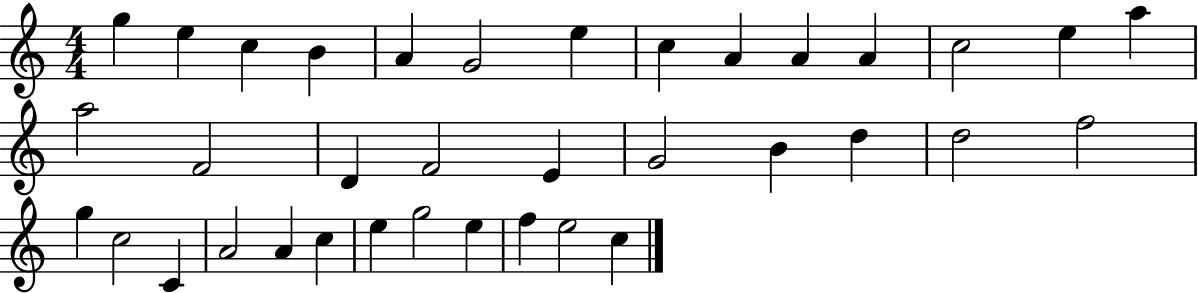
{
  \clef treble
  \numericTimeSignature
  \time 4/4
  \key c \major
  g''4 e''4 c''4 b'4 | a'4 g'2 e''4 | c''4 a'4 a'4 a'4 | c''2 e''4 a''4 | \break a''2 f'2 | d'4 f'2 e'4 | g'2 b'4 d''4 | d''2 f''2 | \break g''4 c''2 c'4 | a'2 a'4 c''4 | e''4 g''2 e''4 | f''4 e''2 c''4 | \break \bar "|."
}